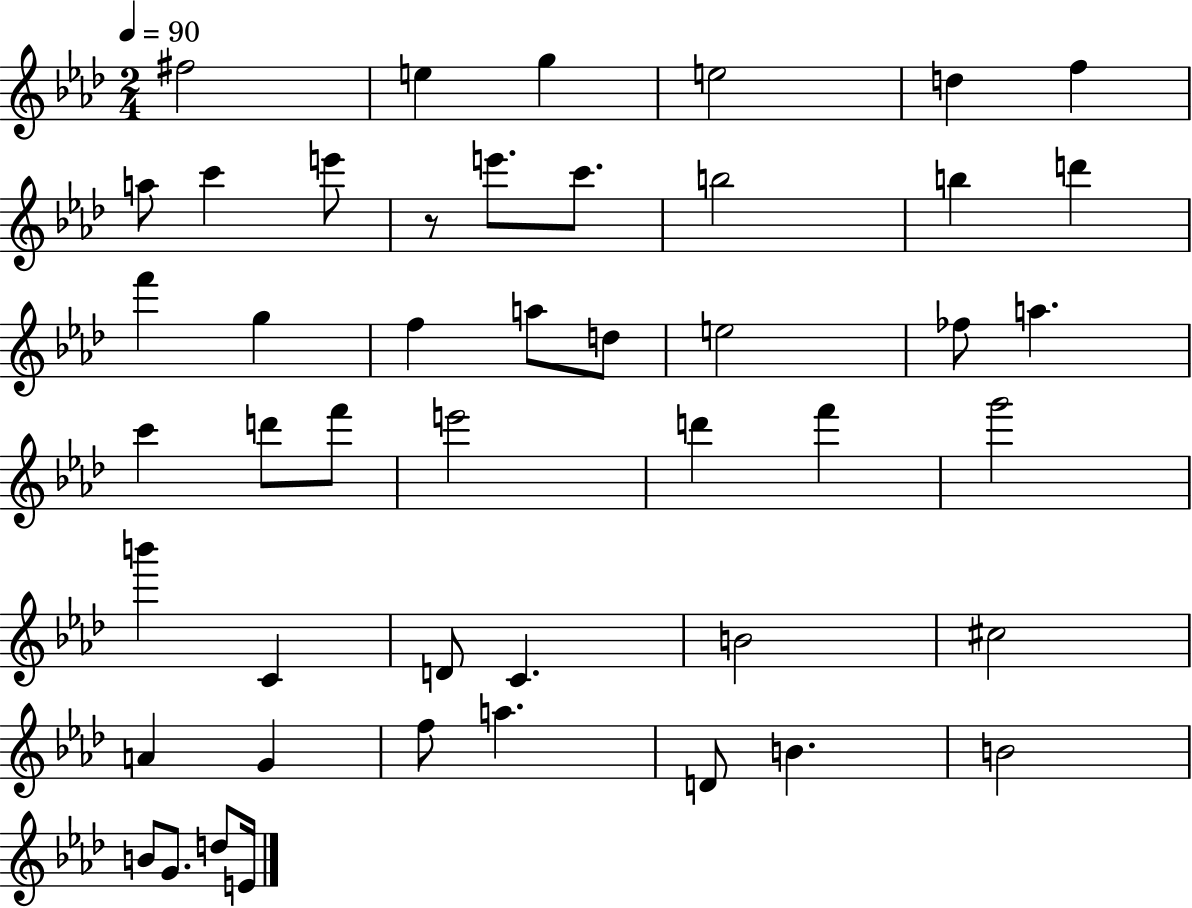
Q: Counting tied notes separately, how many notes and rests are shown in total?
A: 47